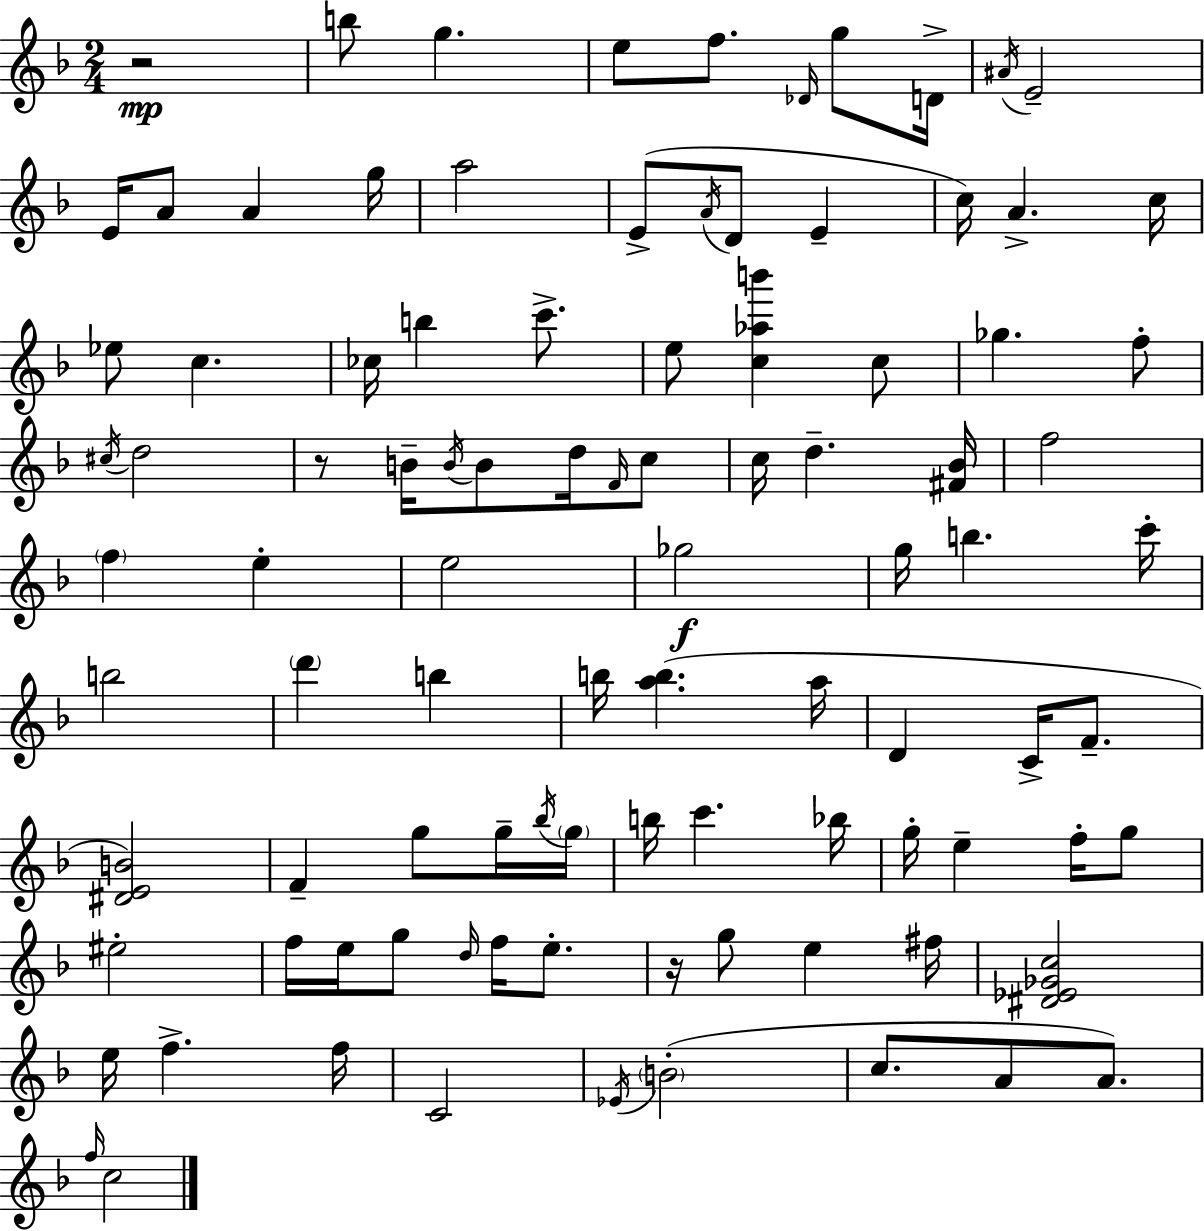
{
  \clef treble
  \numericTimeSignature
  \time 2/4
  \key d \minor
  r2\mp | b''8 g''4. | e''8 f''8. \grace { des'16 } g''8 d'16-> | \acciaccatura { ais'16 } e'2-- | \break e'16 a'8 a'4 g''16 | a''2 | e'8->( \acciaccatura { a'16 } d'8 e'4-- | c''16) a'4.-> c''16 | \break ees''8 c''4. | ces''16 b''4 c'''8.-> | e''8 <c'' aes'' b'''>4 c''8 | ges''4. f''8-. | \break \acciaccatura { cis''16 } d''2 | r8 b'16-- \acciaccatura { b'16 } b'8 d''16 \grace { f'16 } c''8 | c''16 d''4.-- <fis' bes'>16 | f''2 | \break \parenthesize f''4 e''4-. | e''2 | ges''2\f | g''16 b''4. c'''16-. | \break b''2 | \parenthesize d'''4 b''4 | b''16 <a'' b''>4.( a''16 | d'4 c'16-> f'8.-- | \break <dis' e' b'>2) | f'4-- g''8 g''16-- \acciaccatura { bes''16 } \parenthesize g''16 | b''16 c'''4. bes''16 | g''16-. e''4-- f''16-. g''8 | \break eis''2-. | f''16 e''16 g''8 \grace { d''16 } f''16 e''8.-. | r16 g''8 e''4 fis''16 | <dis' ees' ges' c''>2 | \break e''16 f''4.-> f''16 | c'2 | \acciaccatura { ees'16 } \parenthesize b'2-.( | c''8. a'8 a'8.) | \break \grace { f''16 } c''2 | \bar "|."
}